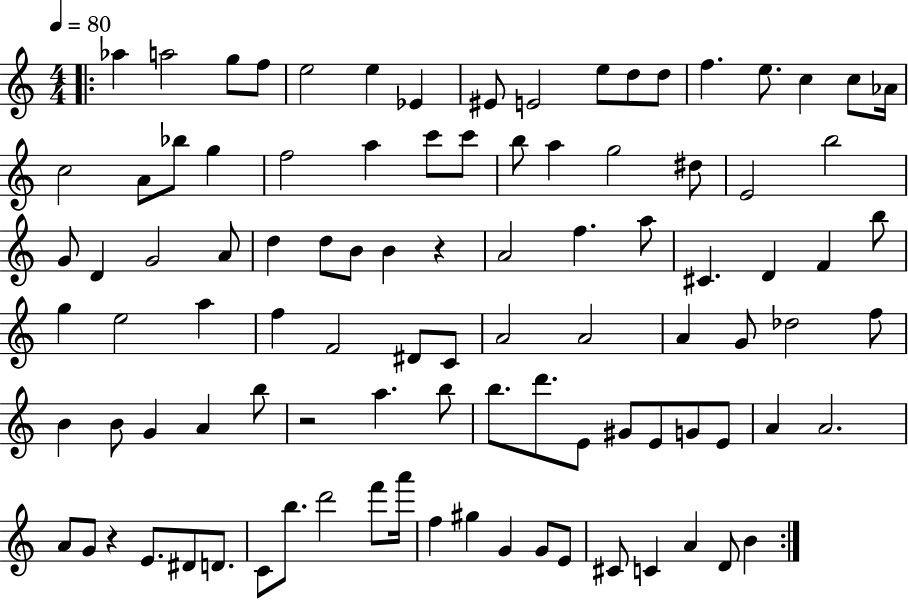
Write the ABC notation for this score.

X:1
T:
M:4/4
L:1/8
Q:1/4=80
K:C
|: _a2 =a4 g f | e4 e2 _E2 | ^E =E4 =e d d | f3 e3/2 c2 c _A/2 |
c4 A _b g2 | f4 a2 c' c' | b a2 g4 ^d | E4 b4 |
G D2 G4 A | d2 d B B2 z2 | A4 f3 a | ^C3 D2 F2 b |
g2 e4 a2 | f2 F4 ^D C | A4 A4 | A2 G _d4 f |
B2 B G2 A2 b | z4 a3 b | b3/2 d'3/2 E ^G E =G E | A2 A6 |
A G z2 E3/2 ^D =D3/2 | C b3/2 d'4 f' a'/2 | f2 ^g2 =G2 =G E | ^C =C2 A2 D B2 :|